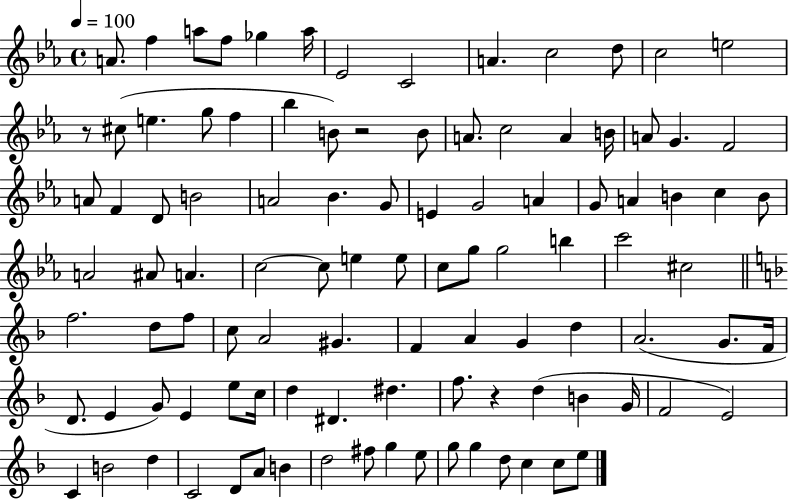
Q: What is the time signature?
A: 4/4